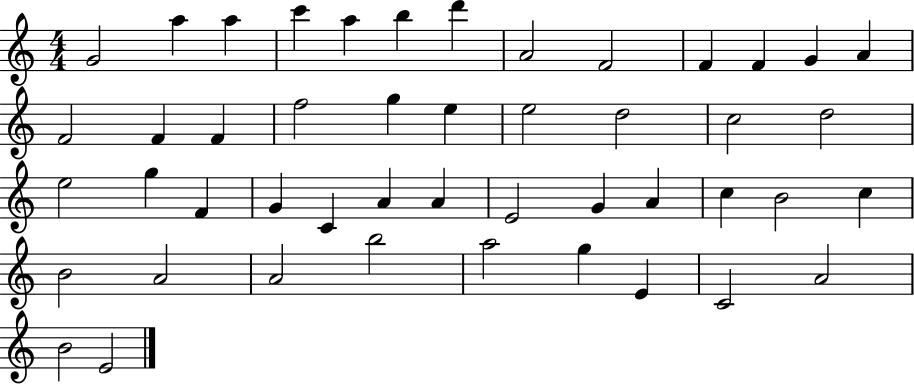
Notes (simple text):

G4/h A5/q A5/q C6/q A5/q B5/q D6/q A4/h F4/h F4/q F4/q G4/q A4/q F4/h F4/q F4/q F5/h G5/q E5/q E5/h D5/h C5/h D5/h E5/h G5/q F4/q G4/q C4/q A4/q A4/q E4/h G4/q A4/q C5/q B4/h C5/q B4/h A4/h A4/h B5/h A5/h G5/q E4/q C4/h A4/h B4/h E4/h